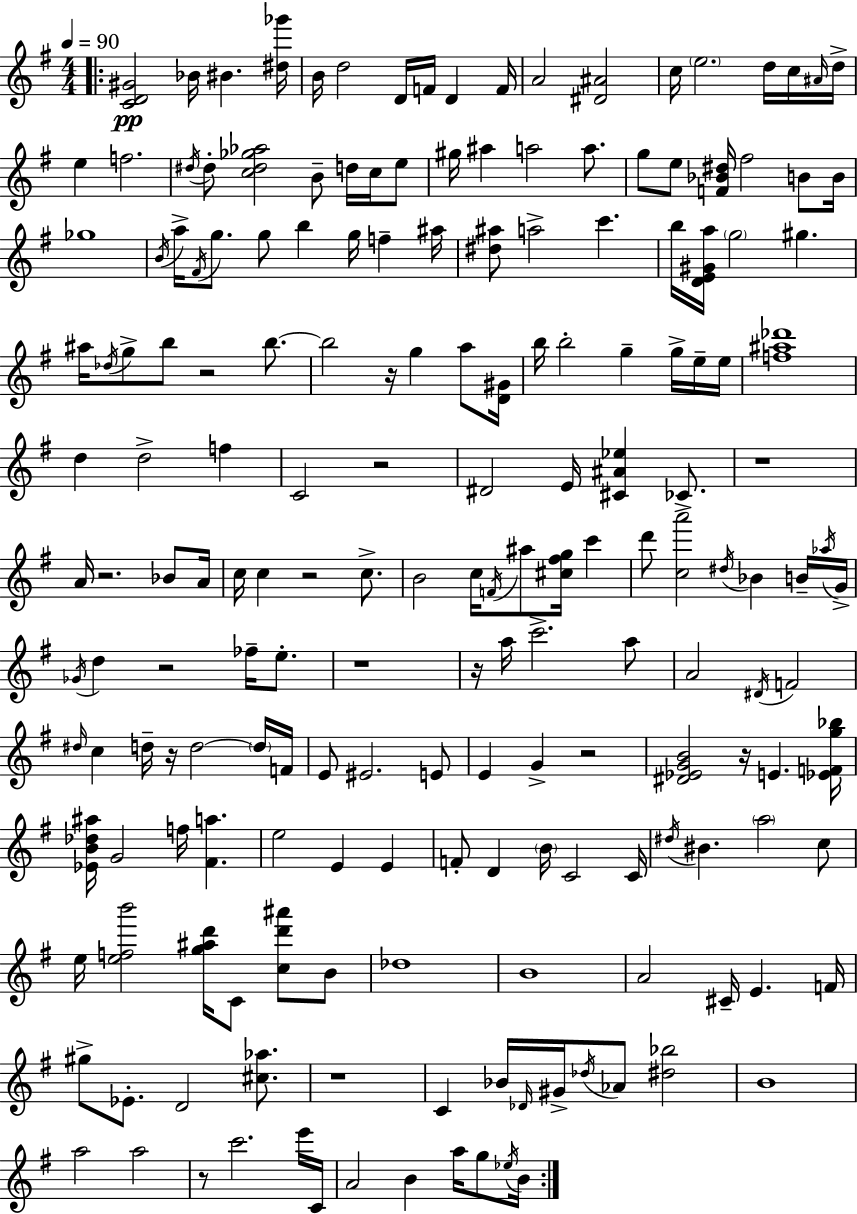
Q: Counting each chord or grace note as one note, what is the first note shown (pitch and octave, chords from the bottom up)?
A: [C4,D4,G#4]